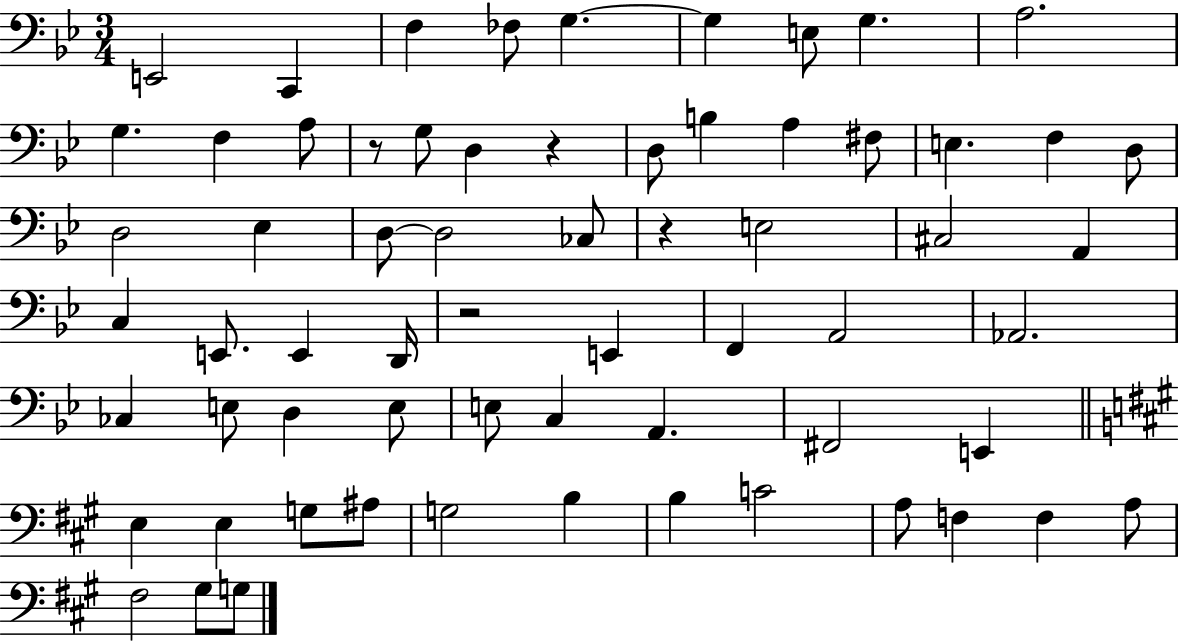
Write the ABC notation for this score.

X:1
T:
M:3/4
L:1/8
K:Bb clef=bass
=E,,4 C,,2 | F,2 _F, G,3- | G,2 =E, G,3 | A,6 |
G,3 F,2 A, | z G, D,2 z2 | D, =B,2 A,2 ^F, | =E,3 F,2 D, |
D,4 E,2 | D,- D,4 _C, | z2 =E,4 | ^C,4 A,,2 |
C,2 =E,,3/2 =E,,2 D,,/2 | z4 =E,,2 | F,,2 A,,4 | _A,,6 |
_C,2 =E, D,2 =E, | =E, C,2 A,,3 | ^F,,4 =E,,2 ||
K:A clef=bass
E,2 E,2 =G, ^A, | =G,4 B,2 | B,2 =C4 | A, =F,2 =F,2 A, |
F,4 G, =G, |]